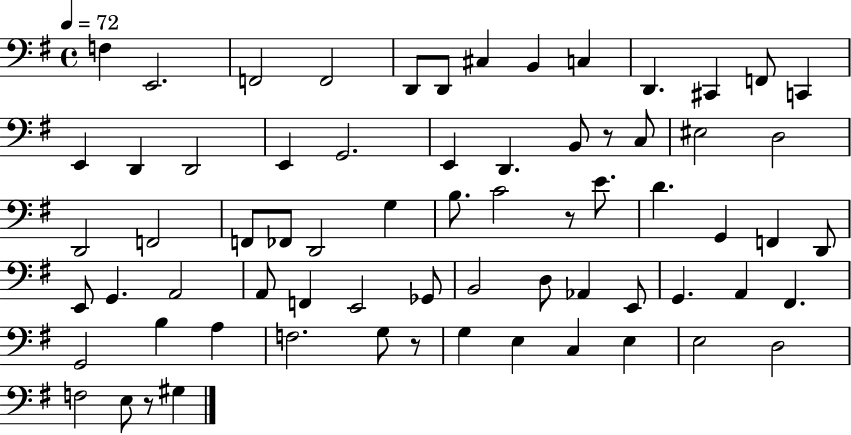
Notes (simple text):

F3/q E2/h. F2/h F2/h D2/e D2/e C#3/q B2/q C3/q D2/q. C#2/q F2/e C2/q E2/q D2/q D2/h E2/q G2/h. E2/q D2/q. B2/e R/e C3/e E#3/h D3/h D2/h F2/h F2/e Fb2/e D2/h G3/q B3/e. C4/h R/e E4/e. D4/q. G2/q F2/q D2/e E2/e G2/q. A2/h A2/e F2/q E2/h Gb2/e B2/h D3/e Ab2/q E2/e G2/q. A2/q F#2/q. G2/h B3/q A3/q F3/h. G3/e R/e G3/q E3/q C3/q E3/q E3/h D3/h F3/h E3/e R/e G#3/q